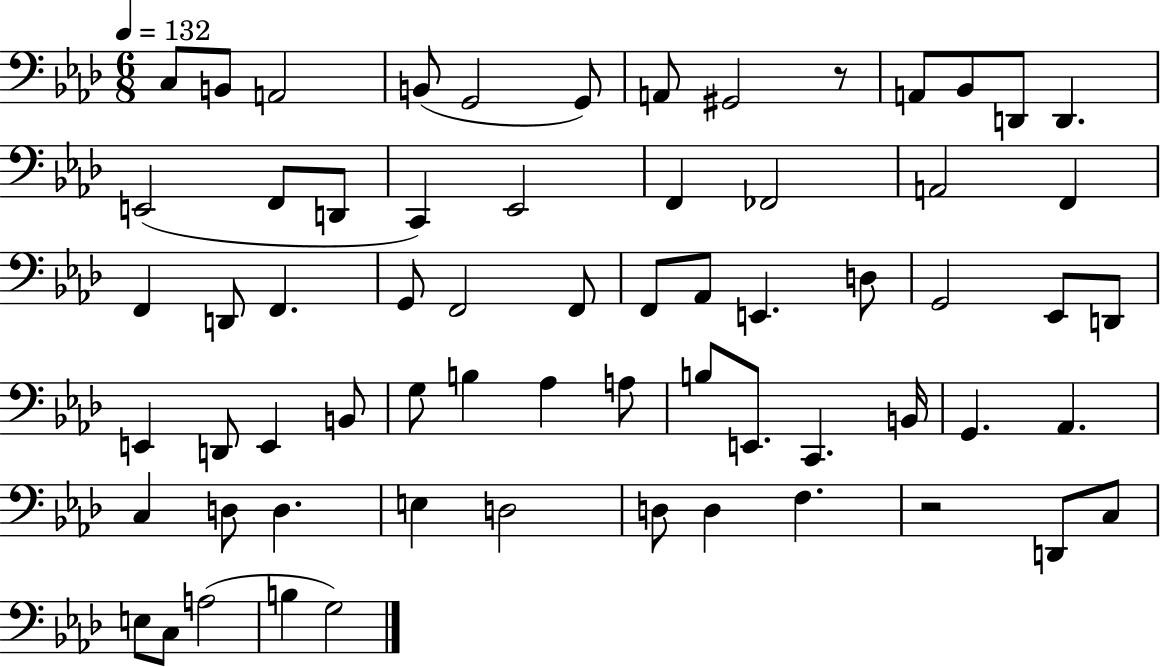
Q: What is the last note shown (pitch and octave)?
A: G3